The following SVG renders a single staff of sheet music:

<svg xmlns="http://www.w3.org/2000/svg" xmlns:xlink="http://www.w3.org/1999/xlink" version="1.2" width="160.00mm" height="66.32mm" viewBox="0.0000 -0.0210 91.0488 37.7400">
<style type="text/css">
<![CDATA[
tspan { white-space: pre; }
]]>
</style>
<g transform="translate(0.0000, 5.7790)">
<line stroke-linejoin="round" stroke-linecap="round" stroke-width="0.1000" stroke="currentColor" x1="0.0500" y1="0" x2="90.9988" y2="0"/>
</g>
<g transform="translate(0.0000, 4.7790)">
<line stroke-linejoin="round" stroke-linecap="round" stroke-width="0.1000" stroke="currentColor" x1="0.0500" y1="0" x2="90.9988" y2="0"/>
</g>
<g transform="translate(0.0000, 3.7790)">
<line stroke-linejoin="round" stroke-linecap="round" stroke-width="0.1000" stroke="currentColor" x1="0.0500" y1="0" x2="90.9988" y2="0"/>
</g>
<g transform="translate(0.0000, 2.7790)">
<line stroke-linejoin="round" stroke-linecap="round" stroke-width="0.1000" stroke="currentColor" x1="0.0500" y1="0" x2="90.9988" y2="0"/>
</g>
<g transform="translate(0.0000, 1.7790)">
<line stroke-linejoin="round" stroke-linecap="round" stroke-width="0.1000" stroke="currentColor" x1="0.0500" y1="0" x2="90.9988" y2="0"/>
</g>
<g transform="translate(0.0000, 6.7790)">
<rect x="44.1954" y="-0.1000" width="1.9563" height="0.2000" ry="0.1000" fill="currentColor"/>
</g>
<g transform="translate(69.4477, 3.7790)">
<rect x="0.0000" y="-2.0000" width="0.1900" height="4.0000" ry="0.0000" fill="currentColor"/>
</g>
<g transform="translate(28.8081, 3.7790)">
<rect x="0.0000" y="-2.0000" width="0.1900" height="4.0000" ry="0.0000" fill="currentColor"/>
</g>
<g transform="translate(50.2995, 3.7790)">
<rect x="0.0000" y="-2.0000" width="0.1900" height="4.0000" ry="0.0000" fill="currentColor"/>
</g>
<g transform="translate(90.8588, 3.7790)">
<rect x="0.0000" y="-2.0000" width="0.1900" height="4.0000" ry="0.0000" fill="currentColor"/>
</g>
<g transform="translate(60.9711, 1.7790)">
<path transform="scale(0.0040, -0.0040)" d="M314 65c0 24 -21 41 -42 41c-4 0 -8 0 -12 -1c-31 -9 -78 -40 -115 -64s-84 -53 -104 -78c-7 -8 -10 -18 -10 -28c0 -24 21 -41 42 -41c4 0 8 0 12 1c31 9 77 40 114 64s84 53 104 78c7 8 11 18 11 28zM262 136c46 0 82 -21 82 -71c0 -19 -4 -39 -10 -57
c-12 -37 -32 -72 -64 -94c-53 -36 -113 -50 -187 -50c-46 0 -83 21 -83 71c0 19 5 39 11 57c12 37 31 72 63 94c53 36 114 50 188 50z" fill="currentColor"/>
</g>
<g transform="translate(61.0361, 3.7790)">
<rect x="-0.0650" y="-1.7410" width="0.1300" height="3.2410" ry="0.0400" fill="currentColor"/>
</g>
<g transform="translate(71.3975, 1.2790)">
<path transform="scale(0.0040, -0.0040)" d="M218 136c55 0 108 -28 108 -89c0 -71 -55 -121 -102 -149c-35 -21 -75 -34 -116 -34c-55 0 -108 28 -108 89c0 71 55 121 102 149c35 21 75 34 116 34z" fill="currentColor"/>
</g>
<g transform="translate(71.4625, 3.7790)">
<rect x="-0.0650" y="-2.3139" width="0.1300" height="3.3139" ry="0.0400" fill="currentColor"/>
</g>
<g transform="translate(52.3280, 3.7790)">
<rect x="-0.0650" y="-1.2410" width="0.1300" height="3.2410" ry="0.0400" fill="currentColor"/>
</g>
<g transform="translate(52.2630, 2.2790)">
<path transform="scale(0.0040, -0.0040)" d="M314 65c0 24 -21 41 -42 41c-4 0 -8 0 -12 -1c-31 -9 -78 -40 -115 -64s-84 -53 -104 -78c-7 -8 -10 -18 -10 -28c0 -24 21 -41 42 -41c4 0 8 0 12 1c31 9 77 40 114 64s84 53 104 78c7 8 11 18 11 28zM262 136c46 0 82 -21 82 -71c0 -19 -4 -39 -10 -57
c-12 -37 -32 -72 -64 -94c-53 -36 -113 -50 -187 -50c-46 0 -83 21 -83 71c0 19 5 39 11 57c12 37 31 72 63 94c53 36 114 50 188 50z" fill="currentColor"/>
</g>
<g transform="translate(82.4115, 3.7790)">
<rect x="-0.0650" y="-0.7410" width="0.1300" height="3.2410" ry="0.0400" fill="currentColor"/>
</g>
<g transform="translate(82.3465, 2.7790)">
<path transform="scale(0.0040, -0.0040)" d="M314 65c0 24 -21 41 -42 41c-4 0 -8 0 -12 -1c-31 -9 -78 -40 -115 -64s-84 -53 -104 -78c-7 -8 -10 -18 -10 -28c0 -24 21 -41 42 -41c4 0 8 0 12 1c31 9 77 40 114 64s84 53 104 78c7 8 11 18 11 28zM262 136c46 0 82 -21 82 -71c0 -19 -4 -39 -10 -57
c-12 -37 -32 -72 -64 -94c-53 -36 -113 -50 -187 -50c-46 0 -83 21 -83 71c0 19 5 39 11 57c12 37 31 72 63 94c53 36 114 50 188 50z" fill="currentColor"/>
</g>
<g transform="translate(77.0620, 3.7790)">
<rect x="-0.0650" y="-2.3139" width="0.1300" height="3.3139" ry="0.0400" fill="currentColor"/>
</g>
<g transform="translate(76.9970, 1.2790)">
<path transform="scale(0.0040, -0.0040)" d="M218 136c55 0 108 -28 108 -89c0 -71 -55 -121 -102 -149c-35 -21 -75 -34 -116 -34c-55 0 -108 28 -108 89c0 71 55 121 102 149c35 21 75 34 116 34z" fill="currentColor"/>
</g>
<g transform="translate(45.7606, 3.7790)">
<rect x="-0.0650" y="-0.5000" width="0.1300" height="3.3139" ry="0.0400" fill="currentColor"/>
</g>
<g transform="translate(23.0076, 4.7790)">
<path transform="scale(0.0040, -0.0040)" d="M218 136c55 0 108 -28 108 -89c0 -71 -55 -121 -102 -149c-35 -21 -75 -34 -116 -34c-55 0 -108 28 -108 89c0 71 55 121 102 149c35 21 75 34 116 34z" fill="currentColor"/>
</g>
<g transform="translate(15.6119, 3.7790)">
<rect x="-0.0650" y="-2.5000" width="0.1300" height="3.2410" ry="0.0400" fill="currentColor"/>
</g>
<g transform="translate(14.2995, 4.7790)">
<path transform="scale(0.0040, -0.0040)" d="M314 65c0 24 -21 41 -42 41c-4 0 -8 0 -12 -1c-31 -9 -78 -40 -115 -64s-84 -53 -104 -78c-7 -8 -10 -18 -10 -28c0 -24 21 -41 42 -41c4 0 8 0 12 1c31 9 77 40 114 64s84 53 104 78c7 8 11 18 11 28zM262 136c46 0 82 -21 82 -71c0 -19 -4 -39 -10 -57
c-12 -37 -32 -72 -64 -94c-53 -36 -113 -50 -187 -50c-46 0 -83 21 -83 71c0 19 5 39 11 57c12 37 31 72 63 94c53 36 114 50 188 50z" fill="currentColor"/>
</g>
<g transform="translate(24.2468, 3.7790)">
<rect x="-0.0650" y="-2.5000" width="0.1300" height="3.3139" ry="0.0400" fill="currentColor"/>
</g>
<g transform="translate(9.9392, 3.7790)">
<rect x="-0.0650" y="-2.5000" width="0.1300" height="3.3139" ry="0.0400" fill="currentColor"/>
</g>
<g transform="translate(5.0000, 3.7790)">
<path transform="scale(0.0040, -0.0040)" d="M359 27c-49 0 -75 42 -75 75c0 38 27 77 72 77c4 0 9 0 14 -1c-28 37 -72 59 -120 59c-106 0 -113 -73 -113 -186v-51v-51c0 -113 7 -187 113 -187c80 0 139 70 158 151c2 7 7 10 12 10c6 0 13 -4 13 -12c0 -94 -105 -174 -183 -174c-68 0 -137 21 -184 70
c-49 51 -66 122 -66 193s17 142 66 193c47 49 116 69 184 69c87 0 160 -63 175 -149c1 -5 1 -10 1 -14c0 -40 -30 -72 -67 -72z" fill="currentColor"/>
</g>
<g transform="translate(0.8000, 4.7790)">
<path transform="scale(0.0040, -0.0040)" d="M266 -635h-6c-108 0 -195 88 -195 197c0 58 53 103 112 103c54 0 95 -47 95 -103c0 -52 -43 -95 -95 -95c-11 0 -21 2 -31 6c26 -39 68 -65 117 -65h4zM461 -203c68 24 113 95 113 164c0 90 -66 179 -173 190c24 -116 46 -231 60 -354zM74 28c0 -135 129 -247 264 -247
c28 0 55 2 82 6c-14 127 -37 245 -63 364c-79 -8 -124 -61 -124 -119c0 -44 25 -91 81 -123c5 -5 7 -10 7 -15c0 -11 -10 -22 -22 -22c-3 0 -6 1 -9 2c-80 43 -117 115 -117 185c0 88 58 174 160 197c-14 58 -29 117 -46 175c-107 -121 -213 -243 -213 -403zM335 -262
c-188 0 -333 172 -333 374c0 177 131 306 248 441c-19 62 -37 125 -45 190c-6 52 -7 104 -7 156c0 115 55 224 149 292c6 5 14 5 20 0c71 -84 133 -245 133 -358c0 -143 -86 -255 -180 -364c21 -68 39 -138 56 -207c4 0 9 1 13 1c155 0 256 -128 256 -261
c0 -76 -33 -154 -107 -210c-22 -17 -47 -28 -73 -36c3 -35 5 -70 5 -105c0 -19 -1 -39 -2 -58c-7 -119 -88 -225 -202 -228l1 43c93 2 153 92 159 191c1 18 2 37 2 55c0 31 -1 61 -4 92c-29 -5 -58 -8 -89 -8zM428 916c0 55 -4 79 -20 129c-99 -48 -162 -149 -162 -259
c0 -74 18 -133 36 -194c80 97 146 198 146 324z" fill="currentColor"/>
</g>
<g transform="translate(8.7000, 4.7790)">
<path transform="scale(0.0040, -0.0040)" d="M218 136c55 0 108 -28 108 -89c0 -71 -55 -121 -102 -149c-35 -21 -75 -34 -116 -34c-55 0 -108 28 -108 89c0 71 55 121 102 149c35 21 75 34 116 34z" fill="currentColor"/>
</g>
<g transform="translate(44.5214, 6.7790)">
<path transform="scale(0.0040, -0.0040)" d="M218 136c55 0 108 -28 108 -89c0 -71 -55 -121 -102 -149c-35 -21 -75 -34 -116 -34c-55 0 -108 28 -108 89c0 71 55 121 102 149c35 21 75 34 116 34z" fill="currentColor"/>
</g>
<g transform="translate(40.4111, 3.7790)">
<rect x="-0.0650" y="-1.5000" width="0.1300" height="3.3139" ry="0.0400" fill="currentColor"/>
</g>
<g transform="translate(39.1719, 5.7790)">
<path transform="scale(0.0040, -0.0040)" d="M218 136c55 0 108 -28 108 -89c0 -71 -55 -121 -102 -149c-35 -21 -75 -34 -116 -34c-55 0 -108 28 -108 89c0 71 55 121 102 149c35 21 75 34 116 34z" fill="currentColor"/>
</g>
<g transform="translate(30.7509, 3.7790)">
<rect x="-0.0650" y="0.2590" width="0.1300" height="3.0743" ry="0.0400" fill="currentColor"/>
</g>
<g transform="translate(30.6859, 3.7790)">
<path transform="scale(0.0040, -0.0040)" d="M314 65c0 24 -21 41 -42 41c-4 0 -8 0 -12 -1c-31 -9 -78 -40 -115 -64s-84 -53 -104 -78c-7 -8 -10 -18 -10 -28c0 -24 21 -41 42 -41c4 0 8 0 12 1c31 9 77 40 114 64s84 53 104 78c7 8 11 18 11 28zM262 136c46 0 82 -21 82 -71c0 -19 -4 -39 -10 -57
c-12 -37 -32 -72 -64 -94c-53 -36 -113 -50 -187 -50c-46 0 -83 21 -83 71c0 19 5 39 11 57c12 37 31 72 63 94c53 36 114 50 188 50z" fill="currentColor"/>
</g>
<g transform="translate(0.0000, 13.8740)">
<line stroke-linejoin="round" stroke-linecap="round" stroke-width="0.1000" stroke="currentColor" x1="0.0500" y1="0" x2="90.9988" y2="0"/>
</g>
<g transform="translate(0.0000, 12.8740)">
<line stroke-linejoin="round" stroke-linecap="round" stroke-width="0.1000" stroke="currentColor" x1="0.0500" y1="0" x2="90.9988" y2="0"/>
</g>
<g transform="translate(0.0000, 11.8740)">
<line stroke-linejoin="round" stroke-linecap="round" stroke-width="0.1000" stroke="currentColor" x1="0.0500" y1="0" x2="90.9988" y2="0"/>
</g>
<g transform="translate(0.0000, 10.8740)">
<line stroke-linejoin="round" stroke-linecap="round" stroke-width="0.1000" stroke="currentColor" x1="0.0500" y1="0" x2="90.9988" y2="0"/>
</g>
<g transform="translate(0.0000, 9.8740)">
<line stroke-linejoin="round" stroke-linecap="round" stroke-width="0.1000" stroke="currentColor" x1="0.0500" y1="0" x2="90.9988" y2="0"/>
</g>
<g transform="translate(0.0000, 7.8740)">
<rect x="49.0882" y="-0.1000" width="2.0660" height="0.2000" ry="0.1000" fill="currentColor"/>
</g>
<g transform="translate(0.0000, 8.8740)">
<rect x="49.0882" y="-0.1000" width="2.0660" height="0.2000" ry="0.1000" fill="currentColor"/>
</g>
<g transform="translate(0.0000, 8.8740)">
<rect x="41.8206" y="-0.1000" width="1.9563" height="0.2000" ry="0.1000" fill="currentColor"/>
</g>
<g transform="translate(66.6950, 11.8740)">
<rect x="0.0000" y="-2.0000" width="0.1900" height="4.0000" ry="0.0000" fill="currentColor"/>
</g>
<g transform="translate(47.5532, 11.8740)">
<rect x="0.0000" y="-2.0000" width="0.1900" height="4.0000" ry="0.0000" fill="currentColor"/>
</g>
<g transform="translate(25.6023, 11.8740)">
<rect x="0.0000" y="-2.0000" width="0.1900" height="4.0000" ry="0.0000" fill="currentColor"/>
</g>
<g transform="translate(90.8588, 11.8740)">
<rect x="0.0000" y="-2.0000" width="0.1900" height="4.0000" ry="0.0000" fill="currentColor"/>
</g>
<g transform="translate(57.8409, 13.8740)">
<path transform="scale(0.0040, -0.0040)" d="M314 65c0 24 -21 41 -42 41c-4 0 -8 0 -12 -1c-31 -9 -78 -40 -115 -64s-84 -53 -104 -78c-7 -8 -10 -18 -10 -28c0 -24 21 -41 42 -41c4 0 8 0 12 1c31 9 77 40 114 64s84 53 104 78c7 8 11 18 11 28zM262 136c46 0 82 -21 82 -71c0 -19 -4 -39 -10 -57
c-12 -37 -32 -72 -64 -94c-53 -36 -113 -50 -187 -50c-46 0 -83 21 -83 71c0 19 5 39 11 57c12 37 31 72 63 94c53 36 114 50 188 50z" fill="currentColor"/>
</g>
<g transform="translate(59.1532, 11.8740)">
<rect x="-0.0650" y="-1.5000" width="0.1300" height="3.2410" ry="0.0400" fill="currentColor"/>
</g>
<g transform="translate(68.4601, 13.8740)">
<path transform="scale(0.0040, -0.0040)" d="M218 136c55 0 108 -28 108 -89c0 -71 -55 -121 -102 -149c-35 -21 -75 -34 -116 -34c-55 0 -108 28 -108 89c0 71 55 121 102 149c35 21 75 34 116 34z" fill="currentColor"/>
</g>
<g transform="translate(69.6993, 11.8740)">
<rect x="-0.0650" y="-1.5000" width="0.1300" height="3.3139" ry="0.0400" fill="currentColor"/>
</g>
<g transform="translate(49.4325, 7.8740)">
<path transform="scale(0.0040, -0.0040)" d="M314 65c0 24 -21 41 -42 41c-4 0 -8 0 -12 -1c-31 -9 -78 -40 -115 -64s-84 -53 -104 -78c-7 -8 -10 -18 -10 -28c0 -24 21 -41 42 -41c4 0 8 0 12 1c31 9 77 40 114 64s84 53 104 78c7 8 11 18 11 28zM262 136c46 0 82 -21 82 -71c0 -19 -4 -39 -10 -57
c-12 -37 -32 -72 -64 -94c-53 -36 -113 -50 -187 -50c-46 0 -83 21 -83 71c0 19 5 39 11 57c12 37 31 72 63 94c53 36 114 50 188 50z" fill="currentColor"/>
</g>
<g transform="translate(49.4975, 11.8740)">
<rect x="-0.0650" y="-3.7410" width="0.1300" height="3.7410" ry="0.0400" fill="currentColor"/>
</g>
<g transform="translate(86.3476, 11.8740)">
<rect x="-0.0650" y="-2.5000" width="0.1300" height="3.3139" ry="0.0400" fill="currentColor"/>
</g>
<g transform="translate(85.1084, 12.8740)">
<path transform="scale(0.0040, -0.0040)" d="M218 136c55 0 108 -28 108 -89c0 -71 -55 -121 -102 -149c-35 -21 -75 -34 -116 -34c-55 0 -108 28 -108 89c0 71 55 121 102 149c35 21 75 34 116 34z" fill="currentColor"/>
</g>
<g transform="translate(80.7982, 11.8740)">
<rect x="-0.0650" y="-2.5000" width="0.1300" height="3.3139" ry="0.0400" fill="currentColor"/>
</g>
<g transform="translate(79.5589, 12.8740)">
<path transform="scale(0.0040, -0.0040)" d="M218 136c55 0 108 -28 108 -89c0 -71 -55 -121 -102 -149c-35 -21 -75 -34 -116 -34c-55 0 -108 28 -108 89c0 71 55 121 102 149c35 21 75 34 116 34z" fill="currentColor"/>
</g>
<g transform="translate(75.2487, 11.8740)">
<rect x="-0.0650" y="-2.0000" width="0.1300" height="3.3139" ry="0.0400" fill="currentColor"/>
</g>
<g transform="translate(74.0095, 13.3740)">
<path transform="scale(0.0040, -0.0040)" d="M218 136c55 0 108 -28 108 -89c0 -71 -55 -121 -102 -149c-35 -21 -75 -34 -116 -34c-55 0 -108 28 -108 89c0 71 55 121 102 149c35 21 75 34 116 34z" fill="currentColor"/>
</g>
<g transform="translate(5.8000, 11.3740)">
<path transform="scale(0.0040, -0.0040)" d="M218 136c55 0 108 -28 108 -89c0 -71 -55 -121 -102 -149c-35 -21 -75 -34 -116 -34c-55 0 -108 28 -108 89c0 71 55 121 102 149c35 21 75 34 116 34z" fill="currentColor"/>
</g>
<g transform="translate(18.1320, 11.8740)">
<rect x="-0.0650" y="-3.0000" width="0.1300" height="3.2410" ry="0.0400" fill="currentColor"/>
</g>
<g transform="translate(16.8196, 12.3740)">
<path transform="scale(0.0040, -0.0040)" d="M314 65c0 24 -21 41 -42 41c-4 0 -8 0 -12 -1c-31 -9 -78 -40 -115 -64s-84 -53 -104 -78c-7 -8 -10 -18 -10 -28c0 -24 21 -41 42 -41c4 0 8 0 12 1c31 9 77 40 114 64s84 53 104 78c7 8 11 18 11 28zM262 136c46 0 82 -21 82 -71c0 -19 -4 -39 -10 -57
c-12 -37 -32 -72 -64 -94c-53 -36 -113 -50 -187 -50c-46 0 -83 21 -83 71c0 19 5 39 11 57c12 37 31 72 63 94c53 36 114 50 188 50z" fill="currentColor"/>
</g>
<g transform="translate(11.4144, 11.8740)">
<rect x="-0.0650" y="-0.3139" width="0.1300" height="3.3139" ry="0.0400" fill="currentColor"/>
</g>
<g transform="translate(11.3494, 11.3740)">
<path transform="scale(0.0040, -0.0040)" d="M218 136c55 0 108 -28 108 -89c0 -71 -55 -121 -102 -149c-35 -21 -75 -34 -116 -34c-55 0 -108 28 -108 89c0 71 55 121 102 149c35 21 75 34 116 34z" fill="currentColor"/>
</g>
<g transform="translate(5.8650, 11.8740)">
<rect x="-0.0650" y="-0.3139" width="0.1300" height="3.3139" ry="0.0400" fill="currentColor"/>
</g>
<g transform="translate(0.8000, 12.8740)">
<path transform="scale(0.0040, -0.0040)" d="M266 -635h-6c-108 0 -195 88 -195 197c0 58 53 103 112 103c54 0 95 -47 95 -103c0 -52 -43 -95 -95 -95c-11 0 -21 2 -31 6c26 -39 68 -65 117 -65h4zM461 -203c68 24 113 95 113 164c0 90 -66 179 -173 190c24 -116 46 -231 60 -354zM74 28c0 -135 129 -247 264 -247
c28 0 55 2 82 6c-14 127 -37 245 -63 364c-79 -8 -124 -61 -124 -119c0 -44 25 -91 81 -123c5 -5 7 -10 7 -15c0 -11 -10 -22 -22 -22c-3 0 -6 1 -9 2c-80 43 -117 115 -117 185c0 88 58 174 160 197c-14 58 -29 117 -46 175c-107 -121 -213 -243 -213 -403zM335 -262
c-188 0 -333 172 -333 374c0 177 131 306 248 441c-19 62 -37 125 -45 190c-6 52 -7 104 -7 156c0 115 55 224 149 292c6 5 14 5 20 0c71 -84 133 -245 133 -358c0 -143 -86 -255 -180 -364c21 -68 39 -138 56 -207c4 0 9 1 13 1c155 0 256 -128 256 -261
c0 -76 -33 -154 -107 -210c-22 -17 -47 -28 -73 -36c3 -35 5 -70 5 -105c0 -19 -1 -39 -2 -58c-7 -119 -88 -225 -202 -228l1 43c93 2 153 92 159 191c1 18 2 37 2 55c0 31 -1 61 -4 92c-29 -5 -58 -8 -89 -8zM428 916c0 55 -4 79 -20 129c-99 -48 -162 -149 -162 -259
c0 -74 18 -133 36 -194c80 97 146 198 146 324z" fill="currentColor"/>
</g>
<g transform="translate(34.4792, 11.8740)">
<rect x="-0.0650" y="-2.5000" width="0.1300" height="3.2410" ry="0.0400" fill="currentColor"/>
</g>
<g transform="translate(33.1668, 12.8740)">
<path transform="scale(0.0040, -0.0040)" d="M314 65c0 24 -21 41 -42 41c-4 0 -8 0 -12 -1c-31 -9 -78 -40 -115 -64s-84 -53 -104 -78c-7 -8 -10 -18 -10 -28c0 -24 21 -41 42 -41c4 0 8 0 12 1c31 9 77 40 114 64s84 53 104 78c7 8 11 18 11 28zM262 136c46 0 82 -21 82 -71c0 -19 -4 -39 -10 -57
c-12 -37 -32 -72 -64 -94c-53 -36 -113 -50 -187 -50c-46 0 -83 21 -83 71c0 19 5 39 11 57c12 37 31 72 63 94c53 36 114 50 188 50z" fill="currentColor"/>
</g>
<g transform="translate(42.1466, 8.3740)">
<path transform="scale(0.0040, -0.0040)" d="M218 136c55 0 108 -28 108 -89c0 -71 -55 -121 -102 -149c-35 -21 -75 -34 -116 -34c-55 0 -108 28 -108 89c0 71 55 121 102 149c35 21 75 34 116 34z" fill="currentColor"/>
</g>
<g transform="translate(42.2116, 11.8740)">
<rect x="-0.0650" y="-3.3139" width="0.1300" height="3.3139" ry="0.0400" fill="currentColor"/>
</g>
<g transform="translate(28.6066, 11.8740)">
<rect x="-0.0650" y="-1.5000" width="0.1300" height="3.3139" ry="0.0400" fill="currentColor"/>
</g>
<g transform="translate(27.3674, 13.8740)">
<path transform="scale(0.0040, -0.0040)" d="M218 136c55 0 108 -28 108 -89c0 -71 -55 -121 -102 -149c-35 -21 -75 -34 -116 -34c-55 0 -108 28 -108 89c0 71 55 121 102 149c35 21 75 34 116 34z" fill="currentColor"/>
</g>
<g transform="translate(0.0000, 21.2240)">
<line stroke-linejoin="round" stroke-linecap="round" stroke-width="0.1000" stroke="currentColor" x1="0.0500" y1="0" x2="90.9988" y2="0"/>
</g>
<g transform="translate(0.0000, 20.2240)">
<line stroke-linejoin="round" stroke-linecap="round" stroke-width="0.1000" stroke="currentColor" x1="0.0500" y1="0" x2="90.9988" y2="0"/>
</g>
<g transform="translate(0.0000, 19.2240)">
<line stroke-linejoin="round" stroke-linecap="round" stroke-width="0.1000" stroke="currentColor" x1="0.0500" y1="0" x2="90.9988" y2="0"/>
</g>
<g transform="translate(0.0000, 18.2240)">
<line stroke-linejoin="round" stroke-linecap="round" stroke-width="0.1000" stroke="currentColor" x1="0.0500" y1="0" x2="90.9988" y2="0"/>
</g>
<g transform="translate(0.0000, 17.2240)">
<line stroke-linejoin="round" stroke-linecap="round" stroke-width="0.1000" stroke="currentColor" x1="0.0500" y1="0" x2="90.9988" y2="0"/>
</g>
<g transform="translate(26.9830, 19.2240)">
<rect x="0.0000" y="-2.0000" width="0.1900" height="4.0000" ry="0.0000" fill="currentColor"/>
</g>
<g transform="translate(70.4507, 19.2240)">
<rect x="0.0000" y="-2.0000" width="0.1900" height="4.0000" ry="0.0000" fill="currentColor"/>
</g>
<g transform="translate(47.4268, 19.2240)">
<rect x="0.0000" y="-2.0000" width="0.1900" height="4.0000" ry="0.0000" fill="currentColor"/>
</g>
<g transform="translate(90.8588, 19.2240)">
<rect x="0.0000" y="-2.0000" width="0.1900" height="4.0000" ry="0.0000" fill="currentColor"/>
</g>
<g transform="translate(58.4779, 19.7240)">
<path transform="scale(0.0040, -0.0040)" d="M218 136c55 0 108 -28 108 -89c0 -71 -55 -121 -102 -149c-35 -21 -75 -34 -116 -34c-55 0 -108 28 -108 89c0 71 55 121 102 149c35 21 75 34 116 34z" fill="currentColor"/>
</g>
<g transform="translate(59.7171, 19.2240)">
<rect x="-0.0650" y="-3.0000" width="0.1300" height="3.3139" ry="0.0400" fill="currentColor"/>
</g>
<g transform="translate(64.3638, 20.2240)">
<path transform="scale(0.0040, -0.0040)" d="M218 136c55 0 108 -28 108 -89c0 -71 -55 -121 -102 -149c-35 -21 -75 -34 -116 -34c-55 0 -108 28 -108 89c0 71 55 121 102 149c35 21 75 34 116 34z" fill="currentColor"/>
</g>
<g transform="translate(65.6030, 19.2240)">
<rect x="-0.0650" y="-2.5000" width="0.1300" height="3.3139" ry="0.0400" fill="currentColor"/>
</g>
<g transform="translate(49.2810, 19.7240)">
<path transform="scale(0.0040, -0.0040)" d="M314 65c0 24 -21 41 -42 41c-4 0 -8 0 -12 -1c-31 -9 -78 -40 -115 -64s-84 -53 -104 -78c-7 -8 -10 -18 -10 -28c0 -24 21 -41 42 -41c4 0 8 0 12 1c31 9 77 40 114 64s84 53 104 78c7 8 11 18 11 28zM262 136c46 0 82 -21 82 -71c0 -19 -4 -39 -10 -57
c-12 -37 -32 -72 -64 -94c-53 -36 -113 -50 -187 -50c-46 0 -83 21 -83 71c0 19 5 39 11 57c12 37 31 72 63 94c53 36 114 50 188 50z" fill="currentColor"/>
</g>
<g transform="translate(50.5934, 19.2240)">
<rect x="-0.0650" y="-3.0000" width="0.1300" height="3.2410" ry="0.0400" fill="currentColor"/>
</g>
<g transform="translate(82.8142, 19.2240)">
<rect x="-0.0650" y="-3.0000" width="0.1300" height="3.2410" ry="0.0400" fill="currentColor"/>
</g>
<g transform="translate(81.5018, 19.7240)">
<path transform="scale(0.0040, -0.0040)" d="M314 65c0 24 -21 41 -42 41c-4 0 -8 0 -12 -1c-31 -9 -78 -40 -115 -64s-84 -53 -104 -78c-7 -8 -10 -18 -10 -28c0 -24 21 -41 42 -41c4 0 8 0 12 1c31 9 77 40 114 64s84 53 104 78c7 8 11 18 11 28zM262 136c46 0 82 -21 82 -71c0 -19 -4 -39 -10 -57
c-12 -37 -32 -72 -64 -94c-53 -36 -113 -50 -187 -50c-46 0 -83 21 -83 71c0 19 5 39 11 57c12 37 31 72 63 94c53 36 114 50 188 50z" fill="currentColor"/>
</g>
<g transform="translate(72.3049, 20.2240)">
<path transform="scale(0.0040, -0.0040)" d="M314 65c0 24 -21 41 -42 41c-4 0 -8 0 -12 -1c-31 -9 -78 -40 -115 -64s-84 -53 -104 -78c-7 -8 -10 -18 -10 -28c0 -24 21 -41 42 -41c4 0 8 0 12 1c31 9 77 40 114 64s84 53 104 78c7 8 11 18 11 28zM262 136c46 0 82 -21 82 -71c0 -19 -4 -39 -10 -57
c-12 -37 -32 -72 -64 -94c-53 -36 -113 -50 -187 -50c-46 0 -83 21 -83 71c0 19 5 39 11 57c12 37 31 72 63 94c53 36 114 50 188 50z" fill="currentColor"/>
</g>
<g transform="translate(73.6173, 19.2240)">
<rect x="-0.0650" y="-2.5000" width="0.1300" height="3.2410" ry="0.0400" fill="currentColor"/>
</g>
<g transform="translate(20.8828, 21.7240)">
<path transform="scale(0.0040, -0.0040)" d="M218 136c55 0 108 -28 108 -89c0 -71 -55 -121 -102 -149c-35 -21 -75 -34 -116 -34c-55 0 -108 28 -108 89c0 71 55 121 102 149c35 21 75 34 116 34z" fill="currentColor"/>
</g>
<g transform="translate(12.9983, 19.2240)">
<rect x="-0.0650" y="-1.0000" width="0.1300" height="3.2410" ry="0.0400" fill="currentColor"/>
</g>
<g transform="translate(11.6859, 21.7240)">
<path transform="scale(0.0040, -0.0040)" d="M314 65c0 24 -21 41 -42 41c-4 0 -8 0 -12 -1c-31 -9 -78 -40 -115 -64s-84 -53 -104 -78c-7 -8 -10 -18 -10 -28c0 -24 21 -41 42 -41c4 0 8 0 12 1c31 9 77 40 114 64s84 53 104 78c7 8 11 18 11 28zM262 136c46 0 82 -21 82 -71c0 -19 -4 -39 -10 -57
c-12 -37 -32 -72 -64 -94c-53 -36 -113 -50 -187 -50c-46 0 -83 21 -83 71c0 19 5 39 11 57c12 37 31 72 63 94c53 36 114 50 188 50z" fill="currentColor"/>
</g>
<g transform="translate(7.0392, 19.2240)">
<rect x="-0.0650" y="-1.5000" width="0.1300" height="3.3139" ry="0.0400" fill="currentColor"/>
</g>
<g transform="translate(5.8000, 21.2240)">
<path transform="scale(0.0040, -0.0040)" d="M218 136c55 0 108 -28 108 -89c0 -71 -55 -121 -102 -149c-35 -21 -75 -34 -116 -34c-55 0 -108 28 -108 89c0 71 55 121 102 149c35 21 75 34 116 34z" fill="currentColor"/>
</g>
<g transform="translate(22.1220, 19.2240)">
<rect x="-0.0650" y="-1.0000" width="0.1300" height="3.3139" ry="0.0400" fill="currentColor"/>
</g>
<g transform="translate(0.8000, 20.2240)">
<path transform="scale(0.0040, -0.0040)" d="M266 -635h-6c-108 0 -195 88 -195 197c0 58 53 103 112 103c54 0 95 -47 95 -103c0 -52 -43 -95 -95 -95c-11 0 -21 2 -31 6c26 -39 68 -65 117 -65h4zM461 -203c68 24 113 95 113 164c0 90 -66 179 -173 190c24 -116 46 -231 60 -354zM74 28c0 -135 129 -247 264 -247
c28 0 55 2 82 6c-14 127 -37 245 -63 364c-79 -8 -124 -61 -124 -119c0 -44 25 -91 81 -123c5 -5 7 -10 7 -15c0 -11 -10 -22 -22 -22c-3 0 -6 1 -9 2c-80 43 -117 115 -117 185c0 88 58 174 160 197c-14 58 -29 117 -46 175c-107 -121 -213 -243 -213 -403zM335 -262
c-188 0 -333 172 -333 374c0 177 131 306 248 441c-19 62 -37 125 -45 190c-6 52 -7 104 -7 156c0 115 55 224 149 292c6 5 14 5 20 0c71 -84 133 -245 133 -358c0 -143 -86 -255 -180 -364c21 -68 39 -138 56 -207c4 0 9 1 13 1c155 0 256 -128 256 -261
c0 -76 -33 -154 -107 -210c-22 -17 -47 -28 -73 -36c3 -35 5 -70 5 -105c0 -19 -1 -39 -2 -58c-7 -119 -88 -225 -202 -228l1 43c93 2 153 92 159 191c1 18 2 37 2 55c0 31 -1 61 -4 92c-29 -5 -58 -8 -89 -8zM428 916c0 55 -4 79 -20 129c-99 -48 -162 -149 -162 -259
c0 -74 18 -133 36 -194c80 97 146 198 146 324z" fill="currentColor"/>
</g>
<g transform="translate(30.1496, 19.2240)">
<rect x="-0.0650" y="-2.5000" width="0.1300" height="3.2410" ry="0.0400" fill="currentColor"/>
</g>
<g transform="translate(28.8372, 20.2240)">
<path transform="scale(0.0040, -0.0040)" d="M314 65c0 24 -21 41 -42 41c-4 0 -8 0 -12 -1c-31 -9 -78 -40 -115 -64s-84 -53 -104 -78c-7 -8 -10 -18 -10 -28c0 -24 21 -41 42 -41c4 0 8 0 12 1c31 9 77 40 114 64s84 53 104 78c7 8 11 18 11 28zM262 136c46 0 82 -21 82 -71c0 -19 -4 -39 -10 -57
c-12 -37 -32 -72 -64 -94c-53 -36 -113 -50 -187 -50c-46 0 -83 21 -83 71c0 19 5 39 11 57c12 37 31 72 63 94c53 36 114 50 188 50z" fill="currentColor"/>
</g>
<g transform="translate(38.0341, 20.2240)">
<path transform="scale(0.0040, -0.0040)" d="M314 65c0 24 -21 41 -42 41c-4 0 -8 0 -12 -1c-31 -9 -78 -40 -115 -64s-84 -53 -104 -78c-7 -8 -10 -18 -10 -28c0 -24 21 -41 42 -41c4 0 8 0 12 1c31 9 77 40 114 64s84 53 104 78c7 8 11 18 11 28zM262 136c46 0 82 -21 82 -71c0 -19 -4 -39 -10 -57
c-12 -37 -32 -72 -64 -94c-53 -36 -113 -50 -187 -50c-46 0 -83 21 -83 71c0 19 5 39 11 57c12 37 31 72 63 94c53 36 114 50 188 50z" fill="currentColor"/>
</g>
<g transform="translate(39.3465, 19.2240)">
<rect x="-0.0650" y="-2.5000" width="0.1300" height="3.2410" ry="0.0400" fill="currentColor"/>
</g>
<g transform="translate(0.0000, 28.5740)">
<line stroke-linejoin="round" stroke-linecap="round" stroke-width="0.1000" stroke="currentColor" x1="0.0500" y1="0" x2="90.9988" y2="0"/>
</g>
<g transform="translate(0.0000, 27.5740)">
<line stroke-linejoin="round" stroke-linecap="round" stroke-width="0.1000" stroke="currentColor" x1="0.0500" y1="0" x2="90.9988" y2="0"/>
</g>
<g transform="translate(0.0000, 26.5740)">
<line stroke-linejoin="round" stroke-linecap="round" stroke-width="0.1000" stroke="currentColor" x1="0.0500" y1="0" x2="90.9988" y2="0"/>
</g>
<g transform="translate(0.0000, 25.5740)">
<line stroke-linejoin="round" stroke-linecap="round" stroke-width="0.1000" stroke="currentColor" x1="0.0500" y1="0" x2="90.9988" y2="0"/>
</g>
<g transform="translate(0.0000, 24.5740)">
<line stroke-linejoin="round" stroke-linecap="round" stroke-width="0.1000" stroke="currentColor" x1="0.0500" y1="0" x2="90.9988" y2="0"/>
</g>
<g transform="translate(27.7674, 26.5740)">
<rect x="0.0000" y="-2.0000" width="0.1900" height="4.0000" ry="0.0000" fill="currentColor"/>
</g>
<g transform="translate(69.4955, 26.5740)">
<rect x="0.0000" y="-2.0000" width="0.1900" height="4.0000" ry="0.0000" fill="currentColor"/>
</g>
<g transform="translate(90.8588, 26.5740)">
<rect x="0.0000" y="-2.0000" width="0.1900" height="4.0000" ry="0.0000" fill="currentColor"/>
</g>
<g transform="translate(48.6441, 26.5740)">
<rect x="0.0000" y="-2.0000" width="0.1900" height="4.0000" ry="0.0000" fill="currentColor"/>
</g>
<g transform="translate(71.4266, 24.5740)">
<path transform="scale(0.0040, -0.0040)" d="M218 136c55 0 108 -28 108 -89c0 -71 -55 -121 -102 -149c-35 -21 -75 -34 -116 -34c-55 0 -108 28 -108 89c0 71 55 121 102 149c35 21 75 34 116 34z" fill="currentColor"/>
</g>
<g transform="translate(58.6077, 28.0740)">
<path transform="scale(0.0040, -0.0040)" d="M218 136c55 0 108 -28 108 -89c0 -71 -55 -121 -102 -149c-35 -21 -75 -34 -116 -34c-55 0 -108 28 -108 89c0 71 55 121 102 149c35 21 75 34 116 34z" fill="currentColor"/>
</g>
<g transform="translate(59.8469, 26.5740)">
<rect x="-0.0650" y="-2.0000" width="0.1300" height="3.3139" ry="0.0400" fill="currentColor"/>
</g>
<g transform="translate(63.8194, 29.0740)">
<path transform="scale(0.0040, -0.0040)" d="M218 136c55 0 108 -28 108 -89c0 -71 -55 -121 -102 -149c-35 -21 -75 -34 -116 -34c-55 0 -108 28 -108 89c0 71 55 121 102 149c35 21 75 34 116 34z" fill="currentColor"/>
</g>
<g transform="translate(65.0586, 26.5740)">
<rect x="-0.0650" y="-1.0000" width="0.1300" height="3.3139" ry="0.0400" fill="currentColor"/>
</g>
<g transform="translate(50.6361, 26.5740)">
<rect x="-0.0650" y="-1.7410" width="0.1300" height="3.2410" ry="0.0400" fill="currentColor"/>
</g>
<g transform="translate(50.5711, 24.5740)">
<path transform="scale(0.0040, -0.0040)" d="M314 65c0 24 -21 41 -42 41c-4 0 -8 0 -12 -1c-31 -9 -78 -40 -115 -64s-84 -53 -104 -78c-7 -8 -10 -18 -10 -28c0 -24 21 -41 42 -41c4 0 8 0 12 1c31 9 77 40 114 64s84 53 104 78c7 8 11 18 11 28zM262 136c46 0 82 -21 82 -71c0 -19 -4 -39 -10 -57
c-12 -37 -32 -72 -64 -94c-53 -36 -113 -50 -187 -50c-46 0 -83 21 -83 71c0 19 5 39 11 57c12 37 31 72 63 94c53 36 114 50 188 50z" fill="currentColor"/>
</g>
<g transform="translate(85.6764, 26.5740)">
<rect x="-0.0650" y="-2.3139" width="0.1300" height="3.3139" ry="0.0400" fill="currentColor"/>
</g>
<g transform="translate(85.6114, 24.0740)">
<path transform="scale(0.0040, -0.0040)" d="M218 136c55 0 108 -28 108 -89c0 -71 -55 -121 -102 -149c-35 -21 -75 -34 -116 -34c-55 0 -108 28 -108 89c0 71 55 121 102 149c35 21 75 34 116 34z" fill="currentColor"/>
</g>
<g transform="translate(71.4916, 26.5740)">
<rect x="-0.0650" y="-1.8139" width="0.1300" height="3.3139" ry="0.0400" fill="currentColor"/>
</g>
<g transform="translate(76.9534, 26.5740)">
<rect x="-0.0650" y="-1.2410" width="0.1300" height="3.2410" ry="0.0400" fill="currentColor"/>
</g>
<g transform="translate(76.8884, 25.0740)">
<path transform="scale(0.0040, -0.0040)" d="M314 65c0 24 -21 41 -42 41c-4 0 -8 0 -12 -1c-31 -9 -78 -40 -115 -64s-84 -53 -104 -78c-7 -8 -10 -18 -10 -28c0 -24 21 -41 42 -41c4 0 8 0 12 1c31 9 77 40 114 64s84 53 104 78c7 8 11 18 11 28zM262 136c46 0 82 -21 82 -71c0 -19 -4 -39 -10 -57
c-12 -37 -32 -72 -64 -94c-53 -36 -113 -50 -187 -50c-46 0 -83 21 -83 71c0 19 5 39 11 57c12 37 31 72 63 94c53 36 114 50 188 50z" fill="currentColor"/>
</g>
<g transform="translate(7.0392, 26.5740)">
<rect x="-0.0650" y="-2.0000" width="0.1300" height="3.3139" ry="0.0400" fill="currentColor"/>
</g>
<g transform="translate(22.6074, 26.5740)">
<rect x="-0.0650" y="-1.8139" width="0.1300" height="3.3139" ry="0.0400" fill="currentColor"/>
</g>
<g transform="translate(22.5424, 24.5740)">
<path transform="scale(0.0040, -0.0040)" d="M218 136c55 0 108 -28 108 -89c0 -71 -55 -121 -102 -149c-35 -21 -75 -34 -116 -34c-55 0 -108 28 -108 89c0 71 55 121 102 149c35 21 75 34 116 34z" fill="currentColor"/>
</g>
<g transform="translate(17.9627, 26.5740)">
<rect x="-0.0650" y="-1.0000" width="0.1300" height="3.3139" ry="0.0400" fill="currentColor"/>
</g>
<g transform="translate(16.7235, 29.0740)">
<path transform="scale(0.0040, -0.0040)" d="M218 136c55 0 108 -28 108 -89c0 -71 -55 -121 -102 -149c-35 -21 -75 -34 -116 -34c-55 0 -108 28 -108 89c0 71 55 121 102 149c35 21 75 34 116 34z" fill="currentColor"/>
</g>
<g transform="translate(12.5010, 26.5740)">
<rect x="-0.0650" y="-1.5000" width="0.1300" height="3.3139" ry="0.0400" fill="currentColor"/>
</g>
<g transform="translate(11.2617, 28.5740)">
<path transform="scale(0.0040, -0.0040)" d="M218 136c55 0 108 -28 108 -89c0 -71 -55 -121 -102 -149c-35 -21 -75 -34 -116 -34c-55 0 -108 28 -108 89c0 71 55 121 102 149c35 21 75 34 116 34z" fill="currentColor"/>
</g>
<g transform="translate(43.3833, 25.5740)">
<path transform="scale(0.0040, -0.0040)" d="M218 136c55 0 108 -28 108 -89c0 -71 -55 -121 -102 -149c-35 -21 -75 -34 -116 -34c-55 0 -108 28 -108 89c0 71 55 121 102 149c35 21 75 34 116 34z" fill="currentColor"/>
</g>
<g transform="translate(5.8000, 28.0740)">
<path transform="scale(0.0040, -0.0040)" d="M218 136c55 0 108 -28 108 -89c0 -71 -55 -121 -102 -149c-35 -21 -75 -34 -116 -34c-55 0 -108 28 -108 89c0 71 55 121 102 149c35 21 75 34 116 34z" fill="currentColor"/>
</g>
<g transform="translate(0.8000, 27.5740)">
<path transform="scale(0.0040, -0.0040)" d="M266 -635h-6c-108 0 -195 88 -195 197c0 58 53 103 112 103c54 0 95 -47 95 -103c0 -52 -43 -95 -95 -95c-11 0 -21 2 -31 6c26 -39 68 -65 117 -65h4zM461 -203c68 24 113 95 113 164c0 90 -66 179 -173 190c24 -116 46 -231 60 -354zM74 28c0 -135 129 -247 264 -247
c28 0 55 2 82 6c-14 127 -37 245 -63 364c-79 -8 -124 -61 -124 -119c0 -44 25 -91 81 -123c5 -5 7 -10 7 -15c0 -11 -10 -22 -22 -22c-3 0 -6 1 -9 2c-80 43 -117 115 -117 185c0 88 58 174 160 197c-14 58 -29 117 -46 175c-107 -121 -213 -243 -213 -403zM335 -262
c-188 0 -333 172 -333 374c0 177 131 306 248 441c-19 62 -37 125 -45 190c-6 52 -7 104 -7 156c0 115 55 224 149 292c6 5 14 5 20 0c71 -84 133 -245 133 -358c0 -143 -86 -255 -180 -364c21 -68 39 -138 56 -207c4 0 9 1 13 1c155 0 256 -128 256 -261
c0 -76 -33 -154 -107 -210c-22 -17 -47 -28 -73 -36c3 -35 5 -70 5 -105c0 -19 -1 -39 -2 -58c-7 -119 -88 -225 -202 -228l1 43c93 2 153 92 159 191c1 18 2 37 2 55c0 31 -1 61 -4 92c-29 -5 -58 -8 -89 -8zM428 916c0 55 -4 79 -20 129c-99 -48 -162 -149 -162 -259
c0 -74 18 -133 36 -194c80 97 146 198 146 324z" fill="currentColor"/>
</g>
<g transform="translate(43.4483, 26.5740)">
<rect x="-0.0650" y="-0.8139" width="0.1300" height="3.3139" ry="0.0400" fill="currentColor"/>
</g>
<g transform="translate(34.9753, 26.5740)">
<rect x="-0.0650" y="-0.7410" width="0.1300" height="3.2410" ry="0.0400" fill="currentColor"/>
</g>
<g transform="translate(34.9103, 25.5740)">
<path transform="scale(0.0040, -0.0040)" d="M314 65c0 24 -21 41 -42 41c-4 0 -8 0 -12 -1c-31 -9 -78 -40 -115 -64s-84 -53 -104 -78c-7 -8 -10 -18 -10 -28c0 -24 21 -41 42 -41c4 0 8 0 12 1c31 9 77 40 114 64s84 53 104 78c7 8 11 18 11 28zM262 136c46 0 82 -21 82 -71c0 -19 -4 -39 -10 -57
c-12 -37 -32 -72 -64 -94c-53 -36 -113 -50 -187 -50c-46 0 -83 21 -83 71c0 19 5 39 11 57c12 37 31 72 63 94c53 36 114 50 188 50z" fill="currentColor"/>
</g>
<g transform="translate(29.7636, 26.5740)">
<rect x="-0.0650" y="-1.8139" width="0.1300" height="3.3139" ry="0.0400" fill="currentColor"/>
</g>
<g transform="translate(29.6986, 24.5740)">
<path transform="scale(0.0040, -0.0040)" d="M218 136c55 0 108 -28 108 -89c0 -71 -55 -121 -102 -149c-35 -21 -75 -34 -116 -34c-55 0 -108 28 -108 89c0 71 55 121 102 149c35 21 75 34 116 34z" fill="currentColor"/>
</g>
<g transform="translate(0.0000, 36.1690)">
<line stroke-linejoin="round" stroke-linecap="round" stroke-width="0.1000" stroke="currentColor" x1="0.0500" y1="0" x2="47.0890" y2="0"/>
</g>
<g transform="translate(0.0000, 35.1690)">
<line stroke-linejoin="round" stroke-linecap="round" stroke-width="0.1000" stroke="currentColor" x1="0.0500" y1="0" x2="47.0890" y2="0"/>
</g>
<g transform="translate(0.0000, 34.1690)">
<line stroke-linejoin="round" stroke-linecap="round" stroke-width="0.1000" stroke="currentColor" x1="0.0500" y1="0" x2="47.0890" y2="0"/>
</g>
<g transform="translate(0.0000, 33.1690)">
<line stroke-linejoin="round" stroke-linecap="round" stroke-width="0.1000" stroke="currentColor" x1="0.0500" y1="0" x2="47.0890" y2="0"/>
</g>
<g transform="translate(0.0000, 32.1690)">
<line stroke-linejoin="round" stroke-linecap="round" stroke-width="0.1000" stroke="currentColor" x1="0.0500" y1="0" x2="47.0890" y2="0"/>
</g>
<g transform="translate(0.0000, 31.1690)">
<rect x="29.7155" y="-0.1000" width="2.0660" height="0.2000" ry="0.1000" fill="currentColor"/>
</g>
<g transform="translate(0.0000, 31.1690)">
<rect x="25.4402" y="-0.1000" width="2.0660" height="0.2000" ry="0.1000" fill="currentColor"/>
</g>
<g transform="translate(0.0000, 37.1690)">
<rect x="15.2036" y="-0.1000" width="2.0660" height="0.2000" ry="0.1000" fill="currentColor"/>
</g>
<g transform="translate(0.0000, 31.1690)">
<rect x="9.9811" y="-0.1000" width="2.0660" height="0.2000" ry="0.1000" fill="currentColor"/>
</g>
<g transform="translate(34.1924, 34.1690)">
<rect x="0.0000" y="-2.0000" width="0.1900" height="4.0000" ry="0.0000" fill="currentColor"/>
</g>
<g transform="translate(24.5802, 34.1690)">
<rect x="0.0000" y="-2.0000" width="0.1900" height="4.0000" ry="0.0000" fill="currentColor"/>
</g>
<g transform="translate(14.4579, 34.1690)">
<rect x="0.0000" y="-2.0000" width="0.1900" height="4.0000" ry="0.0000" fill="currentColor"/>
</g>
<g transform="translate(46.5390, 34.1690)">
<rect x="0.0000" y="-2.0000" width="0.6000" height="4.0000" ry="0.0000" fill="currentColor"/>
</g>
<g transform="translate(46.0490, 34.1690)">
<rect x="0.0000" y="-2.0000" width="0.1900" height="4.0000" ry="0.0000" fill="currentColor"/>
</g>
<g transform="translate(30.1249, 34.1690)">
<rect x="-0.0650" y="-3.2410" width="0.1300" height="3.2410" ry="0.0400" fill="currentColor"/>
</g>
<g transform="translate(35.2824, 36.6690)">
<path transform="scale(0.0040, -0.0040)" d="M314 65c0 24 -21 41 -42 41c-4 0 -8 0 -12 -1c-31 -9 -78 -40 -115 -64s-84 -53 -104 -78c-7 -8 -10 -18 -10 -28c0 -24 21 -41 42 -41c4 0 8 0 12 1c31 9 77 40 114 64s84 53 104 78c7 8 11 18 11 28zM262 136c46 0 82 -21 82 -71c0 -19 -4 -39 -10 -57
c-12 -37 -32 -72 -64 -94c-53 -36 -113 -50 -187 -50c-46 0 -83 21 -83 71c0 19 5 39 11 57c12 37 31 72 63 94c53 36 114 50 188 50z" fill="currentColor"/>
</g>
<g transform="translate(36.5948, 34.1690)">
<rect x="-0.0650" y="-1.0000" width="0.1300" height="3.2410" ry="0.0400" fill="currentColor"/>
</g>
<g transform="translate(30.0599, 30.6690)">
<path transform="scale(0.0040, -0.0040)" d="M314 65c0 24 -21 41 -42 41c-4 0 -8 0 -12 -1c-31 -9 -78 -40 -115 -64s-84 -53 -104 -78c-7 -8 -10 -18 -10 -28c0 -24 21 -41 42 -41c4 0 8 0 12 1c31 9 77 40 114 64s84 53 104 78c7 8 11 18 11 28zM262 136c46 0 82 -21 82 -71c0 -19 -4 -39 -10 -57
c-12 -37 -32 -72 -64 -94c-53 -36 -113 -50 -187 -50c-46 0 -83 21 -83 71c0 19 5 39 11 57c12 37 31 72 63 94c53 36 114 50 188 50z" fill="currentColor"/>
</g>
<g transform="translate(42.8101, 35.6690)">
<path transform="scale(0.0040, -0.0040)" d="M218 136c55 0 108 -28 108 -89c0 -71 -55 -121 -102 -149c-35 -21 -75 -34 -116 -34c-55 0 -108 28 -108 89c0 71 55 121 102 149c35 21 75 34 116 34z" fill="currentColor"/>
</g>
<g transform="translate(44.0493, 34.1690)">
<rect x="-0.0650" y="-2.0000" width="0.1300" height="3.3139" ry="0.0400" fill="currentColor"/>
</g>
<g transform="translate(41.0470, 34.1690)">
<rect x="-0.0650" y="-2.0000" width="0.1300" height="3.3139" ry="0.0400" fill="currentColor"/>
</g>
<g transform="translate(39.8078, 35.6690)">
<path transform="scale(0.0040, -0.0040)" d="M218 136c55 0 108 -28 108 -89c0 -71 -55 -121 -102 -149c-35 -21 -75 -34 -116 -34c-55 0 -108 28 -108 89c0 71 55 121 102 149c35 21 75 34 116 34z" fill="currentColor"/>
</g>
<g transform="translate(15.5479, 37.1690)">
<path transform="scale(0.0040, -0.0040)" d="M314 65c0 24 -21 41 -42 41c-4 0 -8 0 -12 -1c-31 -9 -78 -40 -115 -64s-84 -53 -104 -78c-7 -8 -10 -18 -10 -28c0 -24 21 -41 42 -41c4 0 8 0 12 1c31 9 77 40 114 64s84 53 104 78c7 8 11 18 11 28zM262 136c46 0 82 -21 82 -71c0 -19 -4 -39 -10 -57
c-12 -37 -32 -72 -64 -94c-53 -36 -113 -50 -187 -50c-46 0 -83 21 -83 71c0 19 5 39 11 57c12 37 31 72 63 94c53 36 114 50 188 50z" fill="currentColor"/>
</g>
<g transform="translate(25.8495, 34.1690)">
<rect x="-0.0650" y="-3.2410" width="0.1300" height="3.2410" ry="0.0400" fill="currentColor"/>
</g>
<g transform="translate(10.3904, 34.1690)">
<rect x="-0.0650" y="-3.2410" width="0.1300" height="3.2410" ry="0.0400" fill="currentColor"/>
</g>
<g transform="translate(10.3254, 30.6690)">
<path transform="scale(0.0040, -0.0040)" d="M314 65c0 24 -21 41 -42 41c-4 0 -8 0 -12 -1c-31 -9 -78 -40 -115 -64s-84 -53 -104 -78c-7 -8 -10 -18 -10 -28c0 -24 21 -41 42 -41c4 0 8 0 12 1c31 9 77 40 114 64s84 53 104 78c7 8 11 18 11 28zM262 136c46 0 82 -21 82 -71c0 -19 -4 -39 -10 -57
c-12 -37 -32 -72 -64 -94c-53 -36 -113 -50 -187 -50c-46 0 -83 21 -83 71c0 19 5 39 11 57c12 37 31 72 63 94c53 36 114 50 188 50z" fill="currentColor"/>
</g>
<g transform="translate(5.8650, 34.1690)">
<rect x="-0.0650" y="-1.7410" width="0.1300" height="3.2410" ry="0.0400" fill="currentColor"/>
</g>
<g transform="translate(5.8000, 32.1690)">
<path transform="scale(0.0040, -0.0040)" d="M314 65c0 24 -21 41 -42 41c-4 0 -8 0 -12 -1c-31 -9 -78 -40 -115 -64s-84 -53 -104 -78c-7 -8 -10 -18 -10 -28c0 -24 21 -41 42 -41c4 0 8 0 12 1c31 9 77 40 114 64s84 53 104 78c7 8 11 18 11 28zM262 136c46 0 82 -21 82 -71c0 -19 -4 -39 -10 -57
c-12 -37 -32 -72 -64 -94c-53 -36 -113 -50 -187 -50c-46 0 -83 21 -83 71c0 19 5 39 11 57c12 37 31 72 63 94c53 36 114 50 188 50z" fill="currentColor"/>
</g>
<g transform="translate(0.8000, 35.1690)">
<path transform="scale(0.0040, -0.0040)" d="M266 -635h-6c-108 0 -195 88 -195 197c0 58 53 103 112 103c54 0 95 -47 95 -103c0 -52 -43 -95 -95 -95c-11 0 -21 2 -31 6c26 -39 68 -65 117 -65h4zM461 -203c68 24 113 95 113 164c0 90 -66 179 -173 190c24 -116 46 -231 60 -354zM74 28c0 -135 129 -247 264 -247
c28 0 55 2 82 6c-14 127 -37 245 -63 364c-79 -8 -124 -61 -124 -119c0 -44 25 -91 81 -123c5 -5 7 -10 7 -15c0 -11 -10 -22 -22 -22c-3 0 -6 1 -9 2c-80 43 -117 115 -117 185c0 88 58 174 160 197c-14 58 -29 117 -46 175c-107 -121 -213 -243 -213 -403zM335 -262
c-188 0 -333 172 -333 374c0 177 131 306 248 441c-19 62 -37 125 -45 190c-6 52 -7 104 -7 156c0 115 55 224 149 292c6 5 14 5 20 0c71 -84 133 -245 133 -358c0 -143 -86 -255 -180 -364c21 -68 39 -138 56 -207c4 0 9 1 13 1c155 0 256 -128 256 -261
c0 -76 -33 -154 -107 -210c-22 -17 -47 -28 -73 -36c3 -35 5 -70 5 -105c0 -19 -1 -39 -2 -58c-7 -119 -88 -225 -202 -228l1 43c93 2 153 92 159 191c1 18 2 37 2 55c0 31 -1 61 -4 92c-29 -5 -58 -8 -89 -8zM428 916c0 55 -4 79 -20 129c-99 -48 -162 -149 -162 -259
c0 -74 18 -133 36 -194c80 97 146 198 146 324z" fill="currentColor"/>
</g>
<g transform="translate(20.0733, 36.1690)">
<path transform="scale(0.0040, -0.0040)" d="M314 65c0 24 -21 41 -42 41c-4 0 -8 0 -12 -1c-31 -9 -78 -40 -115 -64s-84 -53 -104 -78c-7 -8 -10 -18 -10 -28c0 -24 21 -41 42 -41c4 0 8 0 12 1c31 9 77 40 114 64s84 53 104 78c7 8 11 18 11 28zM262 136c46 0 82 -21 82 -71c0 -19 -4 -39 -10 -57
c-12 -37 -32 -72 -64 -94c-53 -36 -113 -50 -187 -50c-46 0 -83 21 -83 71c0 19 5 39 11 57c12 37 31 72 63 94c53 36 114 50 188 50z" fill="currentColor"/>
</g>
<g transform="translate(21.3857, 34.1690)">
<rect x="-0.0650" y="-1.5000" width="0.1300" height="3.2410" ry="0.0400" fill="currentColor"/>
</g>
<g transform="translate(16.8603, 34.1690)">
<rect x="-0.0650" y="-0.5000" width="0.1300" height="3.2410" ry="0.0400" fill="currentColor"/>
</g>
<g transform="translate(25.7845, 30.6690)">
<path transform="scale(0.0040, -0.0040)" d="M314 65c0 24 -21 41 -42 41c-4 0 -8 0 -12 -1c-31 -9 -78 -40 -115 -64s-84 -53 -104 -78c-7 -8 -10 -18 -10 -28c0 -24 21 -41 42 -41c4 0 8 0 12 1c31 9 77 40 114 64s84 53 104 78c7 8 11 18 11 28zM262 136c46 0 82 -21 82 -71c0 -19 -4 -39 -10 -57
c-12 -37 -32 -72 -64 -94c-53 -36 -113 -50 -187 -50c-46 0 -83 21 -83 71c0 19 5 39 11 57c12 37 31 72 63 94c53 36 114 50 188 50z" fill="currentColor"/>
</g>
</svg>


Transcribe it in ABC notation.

X:1
T:
M:C
L:1/8
K:C
G2 G4 G2 | B4 E2 C2 | e4 f4 | g2 g2 d4 |
c2 c2 A4 | E2 G4 b2 | c'4 E4 | E2 F2 G2 G2 |
E2 D4 D2 | G4 G4 | A4 A2 G2 | G4 A4 |
F2 E2 D2 f2 | f2 d4 d2 | f4 F2 D2 | f2 e4 g2 |
f4 b4 | C4 E4 | b4 b4 | D4 F2 F2 |]